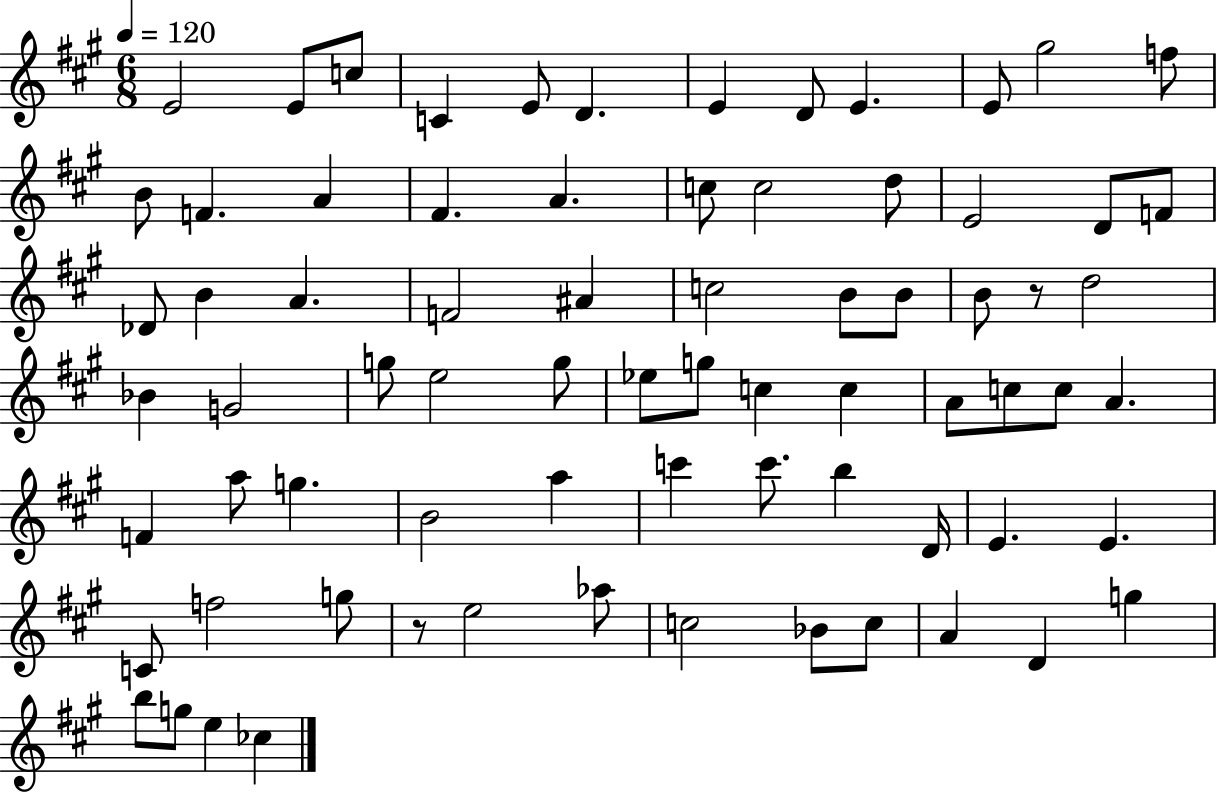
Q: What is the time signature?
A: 6/8